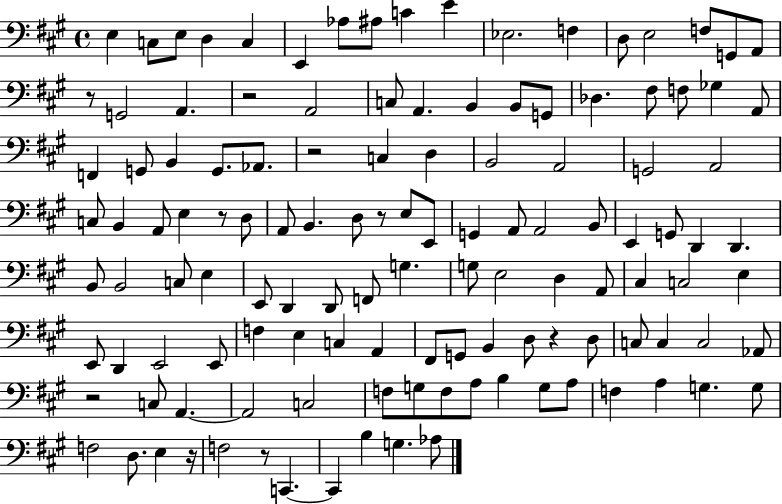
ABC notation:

X:1
T:
M:C
L:1/8
K:A clef=bass
E,2 =C, E, D,2 =C,2 | E,,2 _A, ^A, =C2 E2 | _E,6 =F,2 | D, E,4 =F, =G,, A,, |
z =G,,4 A,,3 | z4 A,,4 | =C, A,,3 B,,2 B,, =G,, | _D,3 F, =F, _G,2 A,, |
=F,,2 =G,, B,,2 =G,,3/2 _A,,3/2 | z4 =C,2 D,2 | B,,4 A,,4 | =G,,4 A,,4 |
=C, B,,2 A,, E,2 z D, | A,, B,,3 D, z E, E,, | =G,,2 A,, A,,4 B,, | E,,2 =G,, D,,2 D,,3 |
B,, B,,4 =C, E,2 | E,, D,,2 D,, =F,, =G,3 | =G, E,4 D,2 A,, | C,2 =C,4 E,2 |
E,, D,,2 E,,4 E,, | =F,2 E,2 =C,2 A,,2 | F,, =G,, B,,2 D, z2 D, | =C, =C,2 =C,4 _A,, |
z4 =C, A,,3- | A,,4 =C,4 | =F, =G, =F, A, B,2 =G, A, | =F,2 A,2 =G,3 =G, |
=F,4 D,3/2 E,2 z/2 | =F,4 z =C,,3- | =C,,2 B,2 =G,3 _A, |]